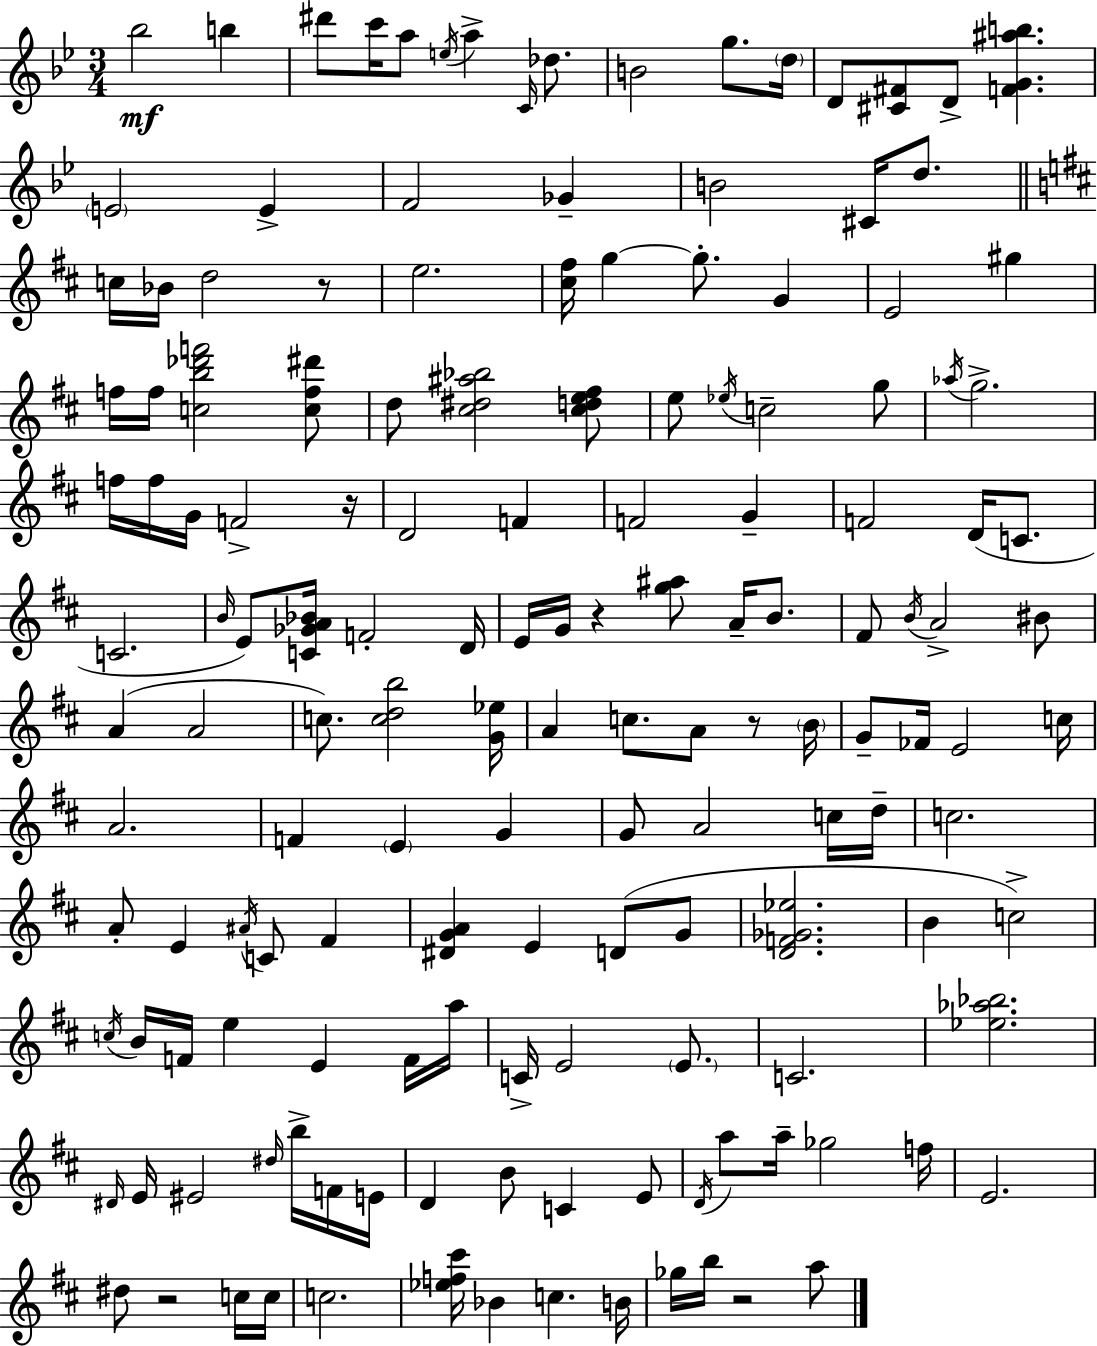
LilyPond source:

{
  \clef treble
  \numericTimeSignature
  \time 3/4
  \key bes \major
  bes''2\mf b''4 | dis'''8 c'''16 a''8 \acciaccatura { e''16 } a''4-> \grace { c'16 } des''8. | b'2 g''8. \parenthesize d''16 | d'8 <cis' fis'>8 d'8-> <f' g' ais'' b''>4. | \break \parenthesize e'2 e'4-> | f'2 ges'4-- | b'2 cis'16 d''8. | \bar "||" \break \key d \major c''16 bes'16 d''2 r8 | e''2. | <cis'' fis''>16 g''4~ g''8.-. g'4 | e'2 gis''4 | \break f''16 f''16 <c'' b'' des''' f'''>2 <c'' f'' dis'''>8 | d''8 <cis'' dis'' ais'' bes''>2 <cis'' d'' e'' fis''>8 | e''8 \acciaccatura { ees''16 } c''2-- g''8 | \acciaccatura { aes''16 } g''2.-> | \break f''16 f''16 g'16 f'2-> r16 | d'2 f'4 | f'2 g'4-- | f'2 d'16( c'8. | \break c'2. | \grace { b'16 } e'8) <c' ges' a' bes'>16 f'2-. d'16 | e'16 g'16 r4 <g'' ais''>8 a'16-- b'8. | fis'8 \acciaccatura { b'16 } a'2-> bis'8 | \break a'4( a'2 | c''8.) <c'' d'' b''>2 <g' ees''>16 | a'4 c''8. a'8 r8 \parenthesize b'16 | g'8-- fes'16 e'2 c''16 | \break a'2. | f'4 \parenthesize e'4 g'4 | g'8 a'2 c''16 d''16-- | c''2. | \break a'8-. e'4 \acciaccatura { ais'16 } c'8 fis'4 | <dis' g' a'>4 e'4 d'8( g'8 | <d' f' ges' ees''>2. | b'4 c''2->) | \break \acciaccatura { c''16 } b'16 f'16 e''4 e'4 f'16 a''16 | c'16-> e'2 \parenthesize e'8. | c'2. | <ees'' aes'' bes''>2. | \break \grace { dis'16 } e'16 eis'2 \grace { dis''16 } b''16-> f'16 e'16 | d'4 b'8 c'4 e'8 | \acciaccatura { d'16 } a''8 a''16-- ges''2 f''16 | e'2. | \break dis''8 r2 c''16 c''16 | c''2. | <ees'' f'' cis'''>16 bes'4 c''4. b'16 | ges''16 b''16 r2 a''8 | \break \bar "|."
}